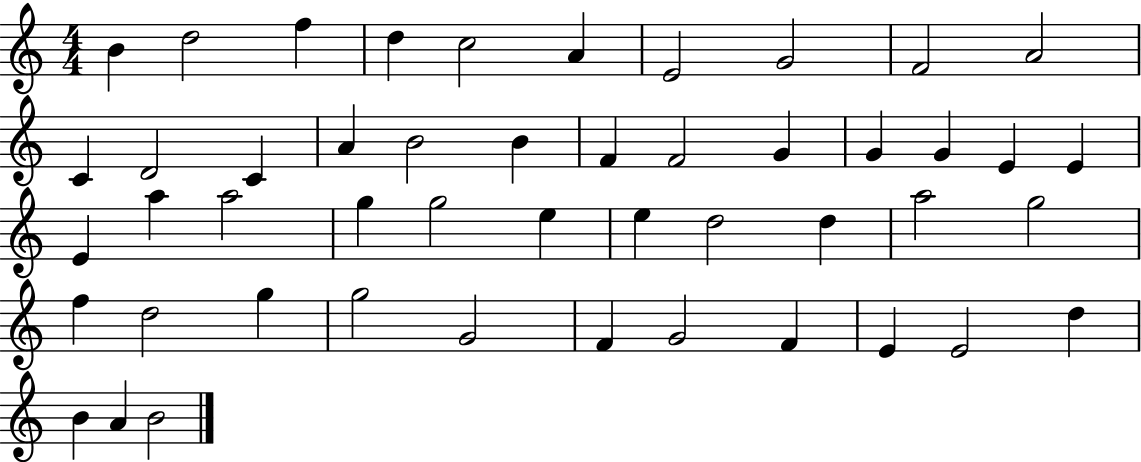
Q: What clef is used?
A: treble